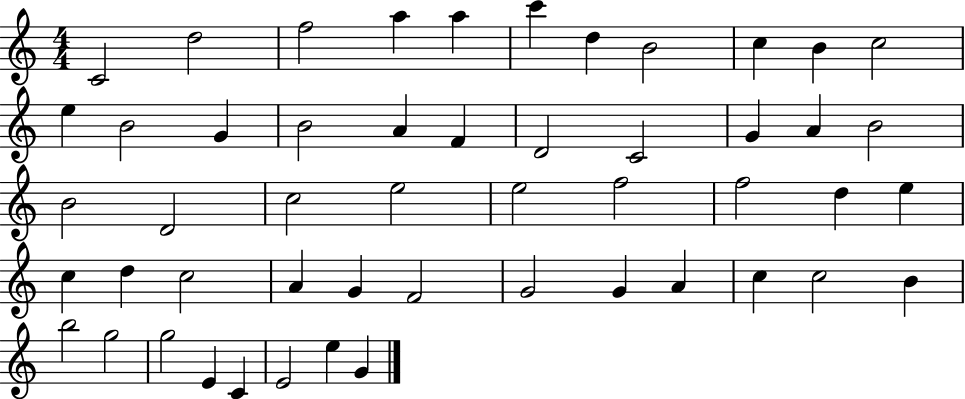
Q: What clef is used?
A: treble